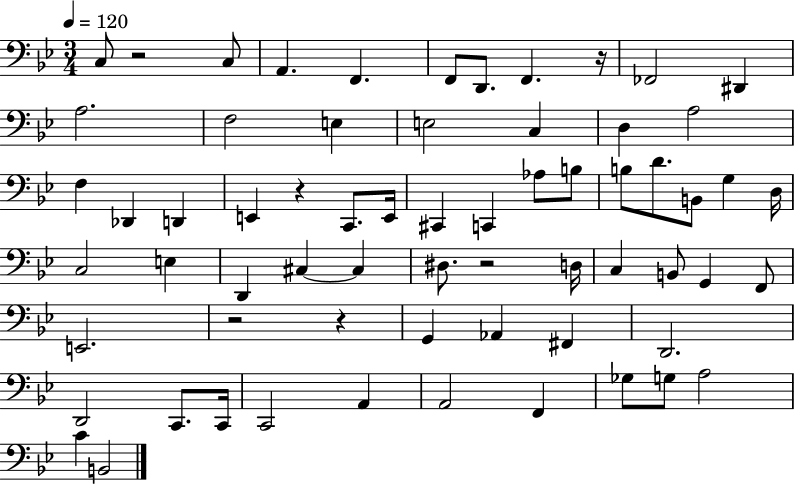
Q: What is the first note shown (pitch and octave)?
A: C3